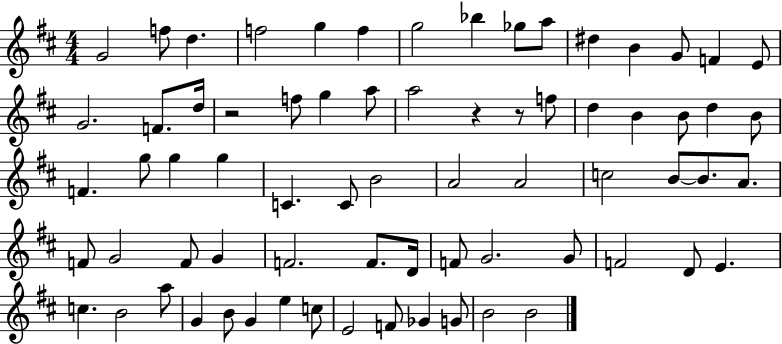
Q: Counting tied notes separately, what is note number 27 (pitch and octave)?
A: D5